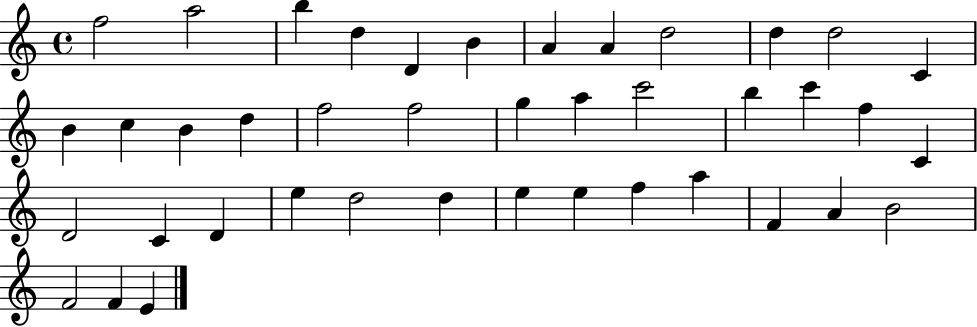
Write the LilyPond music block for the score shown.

{
  \clef treble
  \time 4/4
  \defaultTimeSignature
  \key c \major
  f''2 a''2 | b''4 d''4 d'4 b'4 | a'4 a'4 d''2 | d''4 d''2 c'4 | \break b'4 c''4 b'4 d''4 | f''2 f''2 | g''4 a''4 c'''2 | b''4 c'''4 f''4 c'4 | \break d'2 c'4 d'4 | e''4 d''2 d''4 | e''4 e''4 f''4 a''4 | f'4 a'4 b'2 | \break f'2 f'4 e'4 | \bar "|."
}